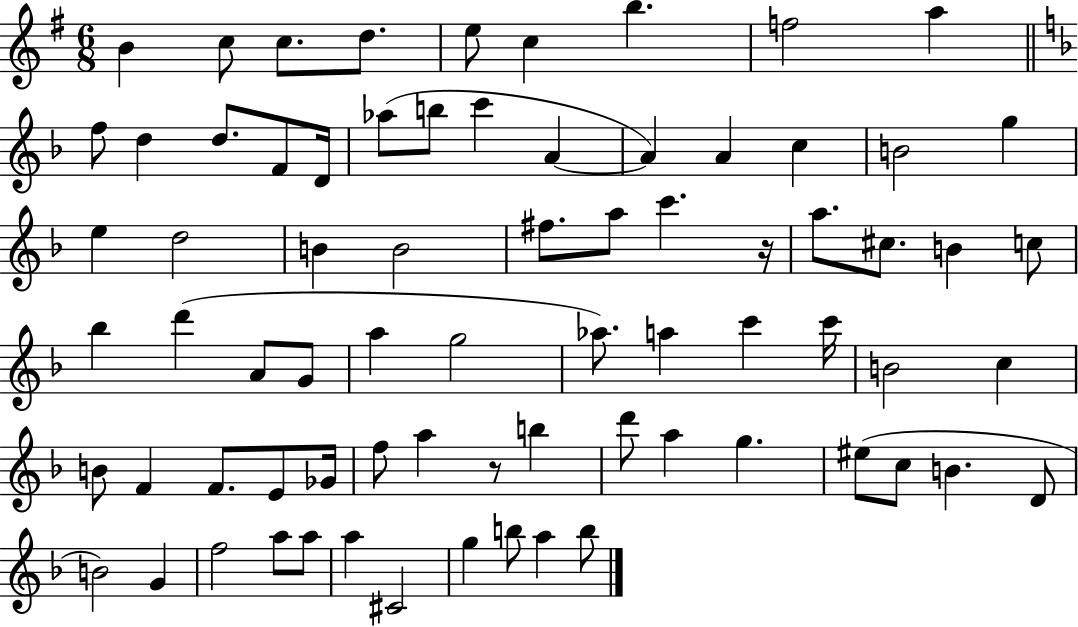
B4/q C5/e C5/e. D5/e. E5/e C5/q B5/q. F5/h A5/q F5/e D5/q D5/e. F4/e D4/s Ab5/e B5/e C6/q A4/q A4/q A4/q C5/q B4/h G5/q E5/q D5/h B4/q B4/h F#5/e. A5/e C6/q. R/s A5/e. C#5/e. B4/q C5/e Bb5/q D6/q A4/e G4/e A5/q G5/h Ab5/e. A5/q C6/q C6/s B4/h C5/q B4/e F4/q F4/e. E4/e Gb4/s F5/e A5/q R/e B5/q D6/e A5/q G5/q. E#5/e C5/e B4/q. D4/e B4/h G4/q F5/h A5/e A5/e A5/q C#4/h G5/q B5/e A5/q B5/e